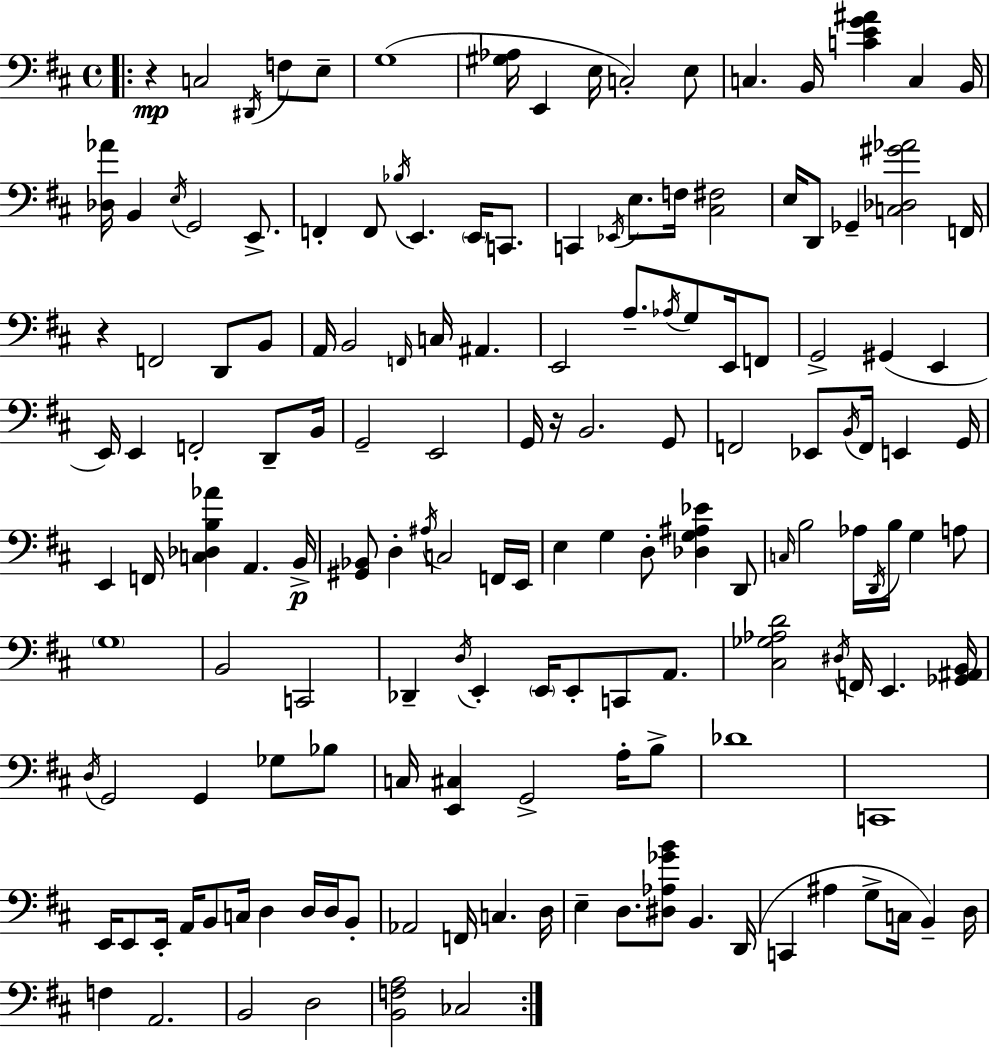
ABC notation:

X:1
T:
M:C
L:1/8
K:D clef=bass
|: !mp!z2 =C,4 {/^D,,/2} =F, !tenuto!E, | (G,8 | [^G,_A,]/2 E,,2 E,/2 .=C,4) E, | =C,3 B,,/2 [=CEG^A]2 =C,2 B,,/2 |
[_D,_A]/2 B,,2 {/E,/2} G,,4 !accent!E,,3/2 | .=F,,2 =F,, {/_B,/2} E,,3 E,,/2 =C,,3/2 | =C,,2 {/_E,,/2} =E,3/2 =F,/2 [^C,^F,]4 | E,/2 D,, !tenuto!_G,,2 [=C,_D,^G_A]4 =F,,/2 |
z2 =F,,4 D,, B,, | A,,/2 B,,4 {=F,,/2} =C,/2 ^A,,3 | E,,4 !tenuto!A,3/2 {/_A,/2} G, E,,/2 =F,, | !accent!G,,4 (^G,,2 E,,2 |
E,,/2) E,,2 .=F,,4 !tenuto!D,, B,,/2 | !tenuto!G,,4 E,,4 | G,,/2 z/2 B,,6 G,, | =F,,4 _E,, {/B,,/2} =F,,/2 =E,,2 G,,/2 |
E,,2 =F,,/2 [=C,_D,B,_A]2 =A,,3 !p!!accent!B,,/2 | [^G,,_B,,] .D,2 {/^A,/2} =C,4 =F,,/2 E,,/2 | E,2 G,2 .D, [_D,G,^A,_E]2 =D,, | {=C,/2} B,4 _A,/2 {/D,,/2} B,/2 G,2 =A, |
G,8 | B,,4 =C,,4 | !tenuto!_D,,2 {/=D,/2} .E,,2 E,,/2 .E,, =C,, A,,3/2 | [C,_G,_A,D]4 {/^D,/2} =F,,/2 E,,3 [_G,,^A,,B,,]/2 |
{/D,/2} G,,4 G,,2 _G, _B, | =C,/2 [E,,^C,]2 !accent!G,,4 .A,/2 !accent!B, | _D8 | =C,,8 |
E,,/2 E,, .E,,/2 A,,/2 B,, =C,/2 D,2 D,/2 D,/2 .B,, | _A,,4 =F,,/2 =C,3 D,/2 | !tenuto!E,2 D,3/2 [^D,_A,_GB] B,,3 (=D,,/2 | =C,,2 ^A,2 !accent!G, =C,/2 !tenuto!B,,2) D,/2 |
=F,2 A,,6 | B,,4 D,4 | [B,,=F,A,]4 _C,4 :|